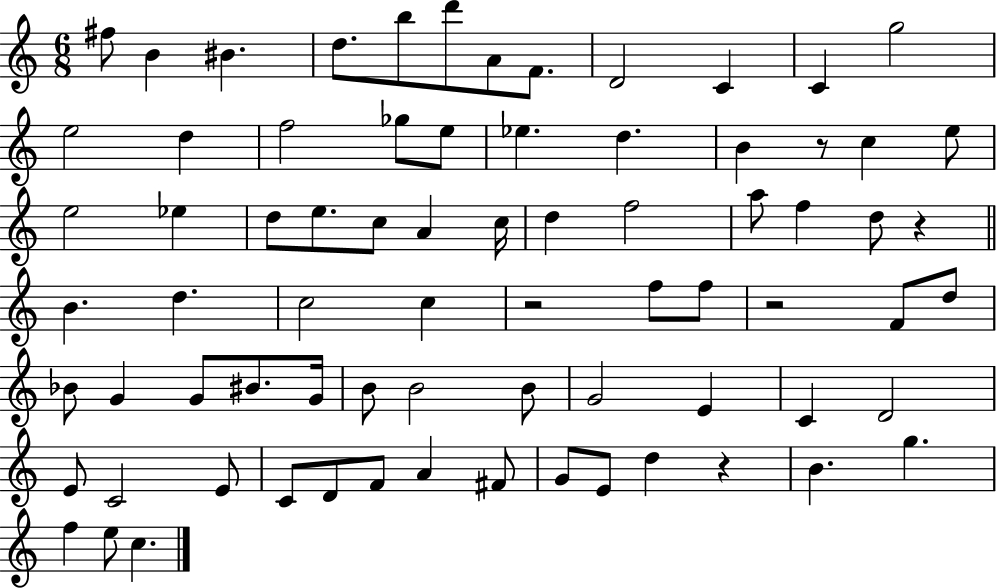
{
  \clef treble
  \numericTimeSignature
  \time 6/8
  \key c \major
  fis''8 b'4 bis'4. | d''8. b''8 d'''8 a'8 f'8. | d'2 c'4 | c'4 g''2 | \break e''2 d''4 | f''2 ges''8 e''8 | ees''4. d''4. | b'4 r8 c''4 e''8 | \break e''2 ees''4 | d''8 e''8. c''8 a'4 c''16 | d''4 f''2 | a''8 f''4 d''8 r4 | \break \bar "||" \break \key c \major b'4. d''4. | c''2 c''4 | r2 f''8 f''8 | r2 f'8 d''8 | \break bes'8 g'4 g'8 bis'8. g'16 | b'8 b'2 b'8 | g'2 e'4 | c'4 d'2 | \break e'8 c'2 e'8 | c'8 d'8 f'8 a'4 fis'8 | g'8 e'8 d''4 r4 | b'4. g''4. | \break f''4 e''8 c''4. | \bar "|."
}